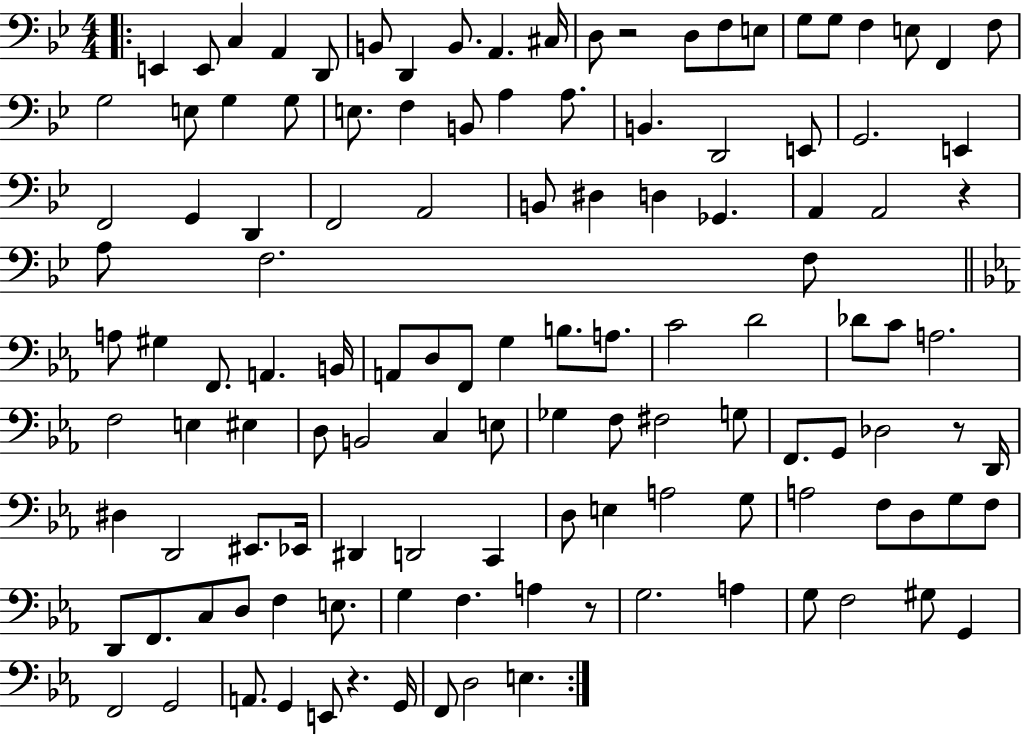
{
  \clef bass
  \numericTimeSignature
  \time 4/4
  \key bes \major
  \repeat volta 2 { \bar ".|:" e,4 e,8 c4 a,4 d,8 | b,8 d,4 b,8. a,4. cis16 | d8 r2 d8 f8 e8 | g8 g8 f4 e8 f,4 f8 | \break g2 e8 g4 g8 | e8. f4 b,8 a4 a8. | b,4. d,2 e,8 | g,2. e,4 | \break f,2 g,4 d,4 | f,2 a,2 | b,8 dis4 d4 ges,4. | a,4 a,2 r4 | \break a8 f2. f8 | \bar "||" \break \key ees \major a8 gis4 f,8. a,4. b,16 | a,8 d8 f,8 g4 b8. a8. | c'2 d'2 | des'8 c'8 a2. | \break f2 e4 eis4 | d8 b,2 c4 e8 | ges4 f8 fis2 g8 | f,8. g,8 des2 r8 d,16 | \break dis4 d,2 eis,8. ees,16 | dis,4 d,2 c,4 | d8 e4 a2 g8 | a2 f8 d8 g8 f8 | \break d,8 f,8. c8 d8 f4 e8. | g4 f4. a4 r8 | g2. a4 | g8 f2 gis8 g,4 | \break f,2 g,2 | a,8. g,4 e,8 r4. g,16 | f,8 d2 e4. | }
}